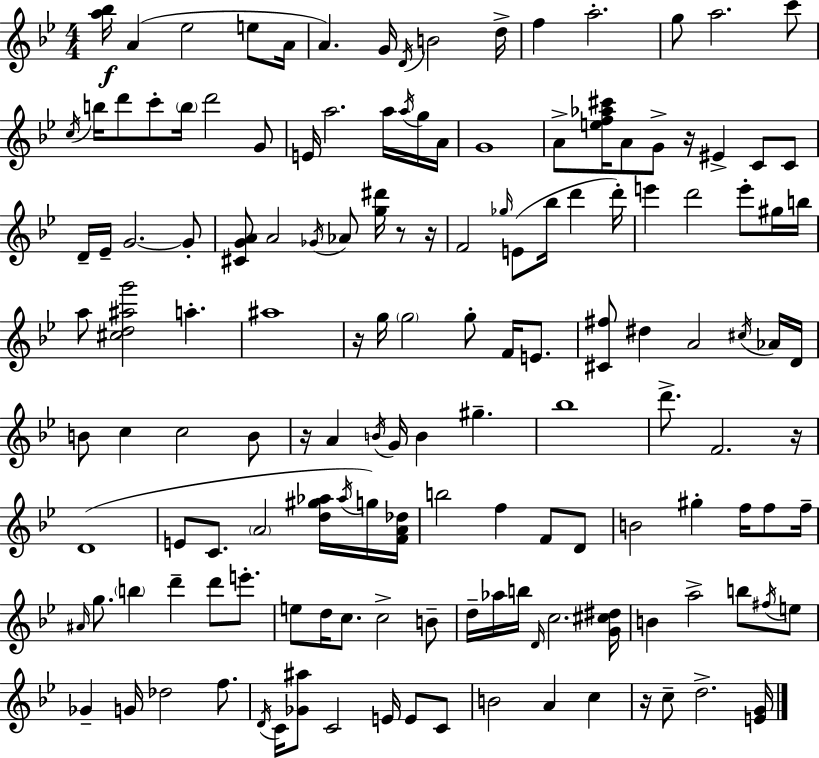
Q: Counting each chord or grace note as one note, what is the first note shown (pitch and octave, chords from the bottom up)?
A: [A5,Bb5]